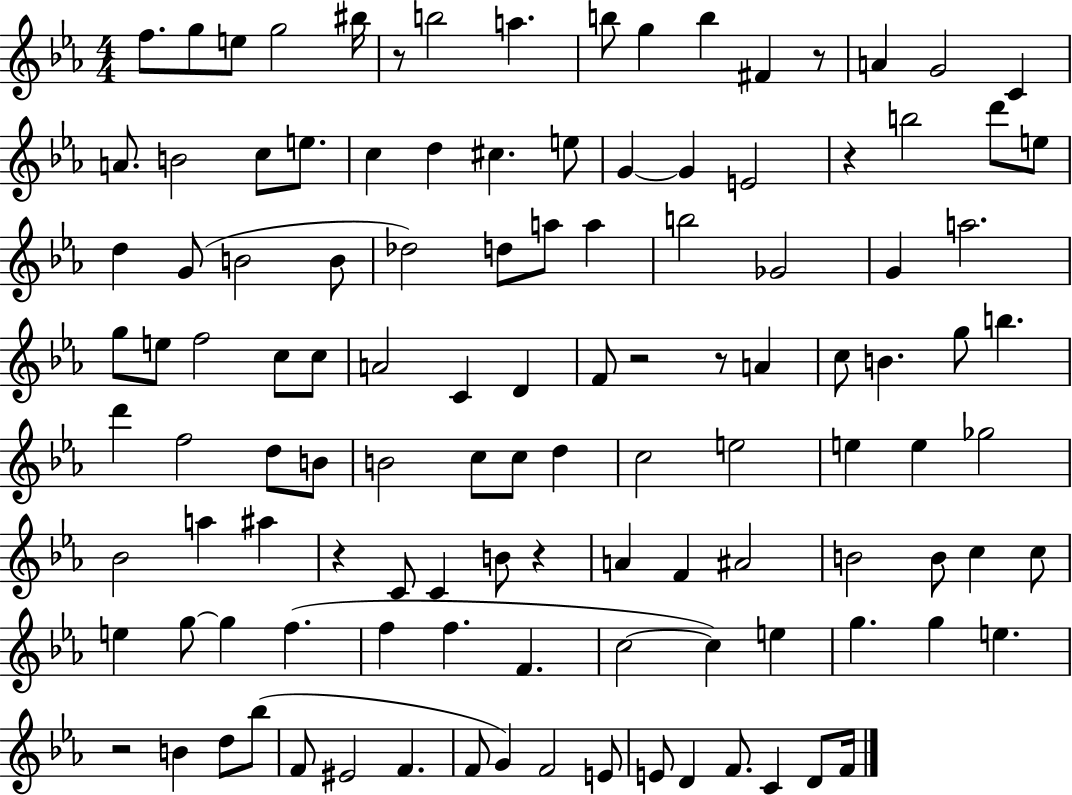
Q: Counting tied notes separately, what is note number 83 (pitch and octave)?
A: G5